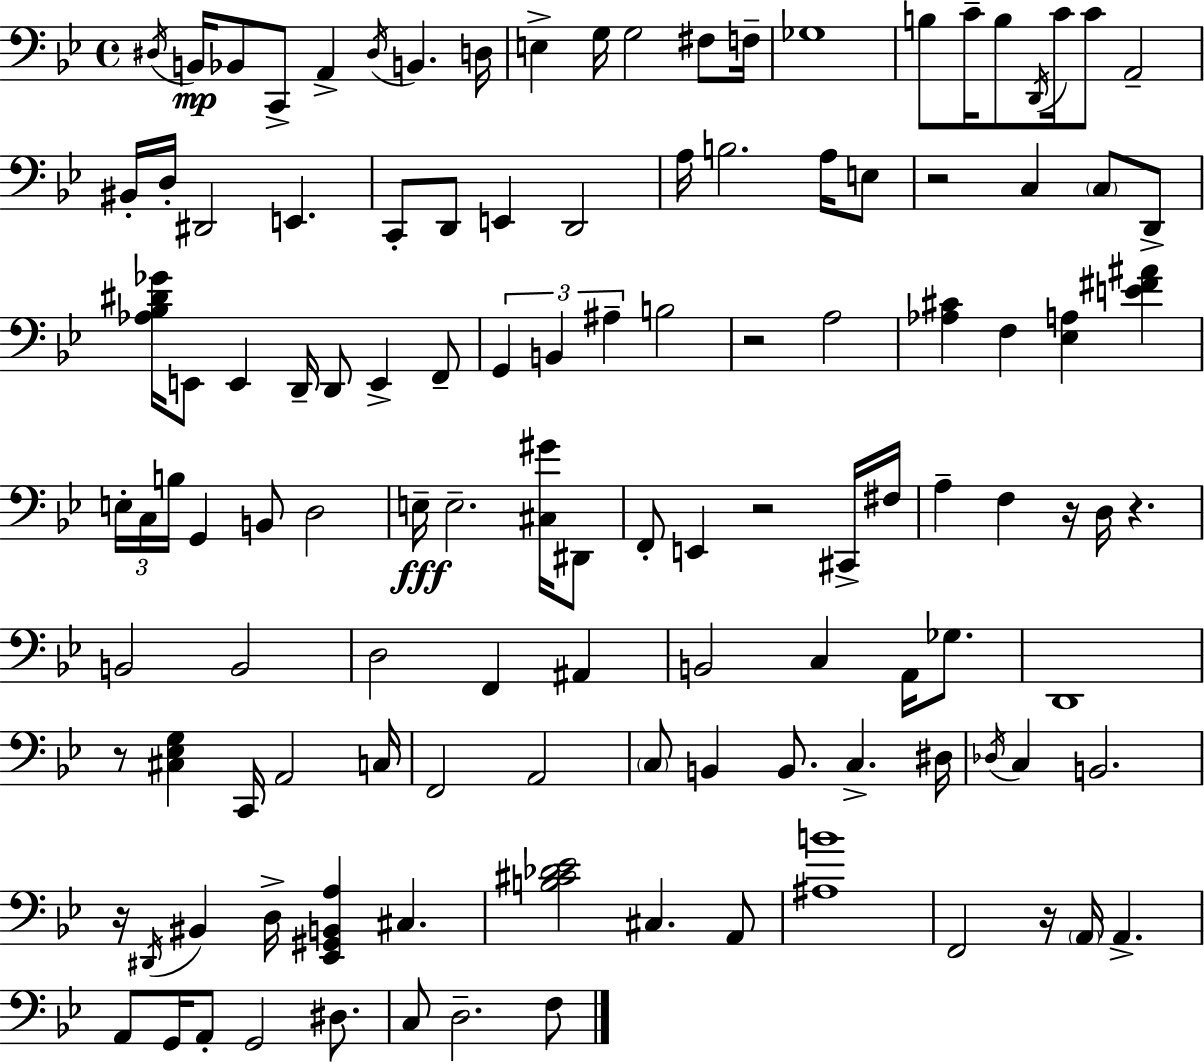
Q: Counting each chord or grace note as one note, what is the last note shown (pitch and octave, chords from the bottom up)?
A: F3